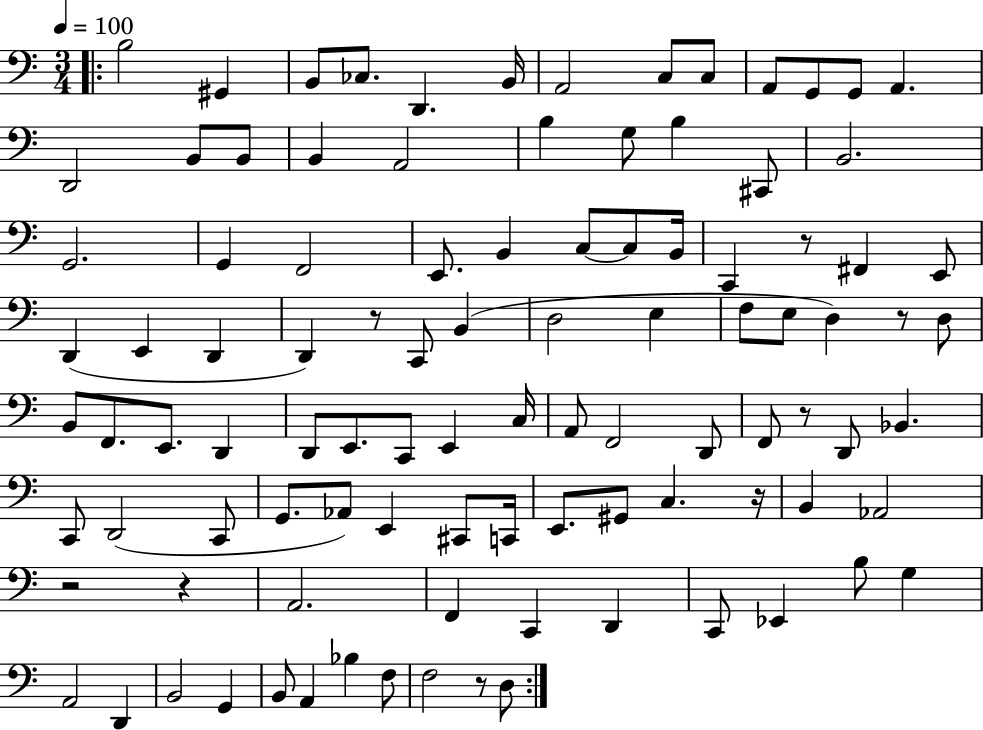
{
  \clef bass
  \numericTimeSignature
  \time 3/4
  \key c \major
  \tempo 4 = 100
  \repeat volta 2 { \bar ".|:" b2 gis,4 | b,8 ces8. d,4. b,16 | a,2 c8 c8 | a,8 g,8 g,8 a,4. | \break d,2 b,8 b,8 | b,4 a,2 | b4 g8 b4 cis,8 | b,2. | \break g,2. | g,4 f,2 | e,8. b,4 c8~ c8 b,16 | c,4 r8 fis,4 e,8 | \break d,4( e,4 d,4 | d,4) r8 c,8 b,4( | d2 e4 | f8 e8 d4) r8 d8 | \break b,8 f,8. e,8. d,4 | d,8 e,8. c,8 e,4 c16 | a,8 f,2 d,8 | f,8 r8 d,8 bes,4. | \break c,8 d,2( c,8 | g,8. aes,8) e,4 cis,8 c,16 | e,8. gis,8 c4. r16 | b,4 aes,2 | \break r2 r4 | a,2. | f,4 c,4 d,4 | c,8 ees,4 b8 g4 | \break a,2 d,4 | b,2 g,4 | b,8 a,4 bes4 f8 | f2 r8 d8 | \break }
}